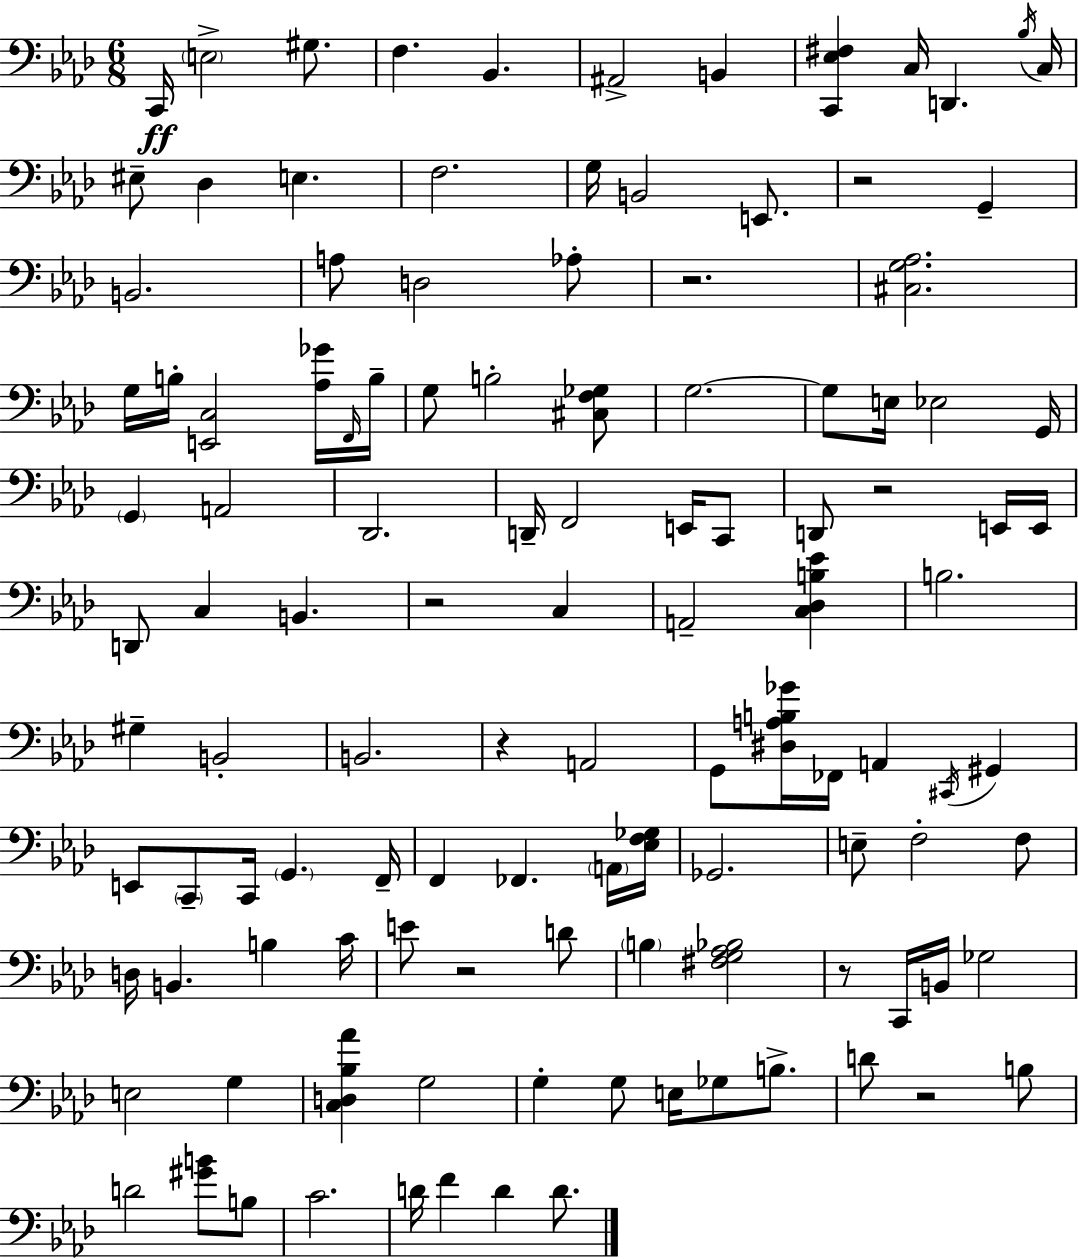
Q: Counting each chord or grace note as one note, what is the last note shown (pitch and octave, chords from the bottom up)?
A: D4